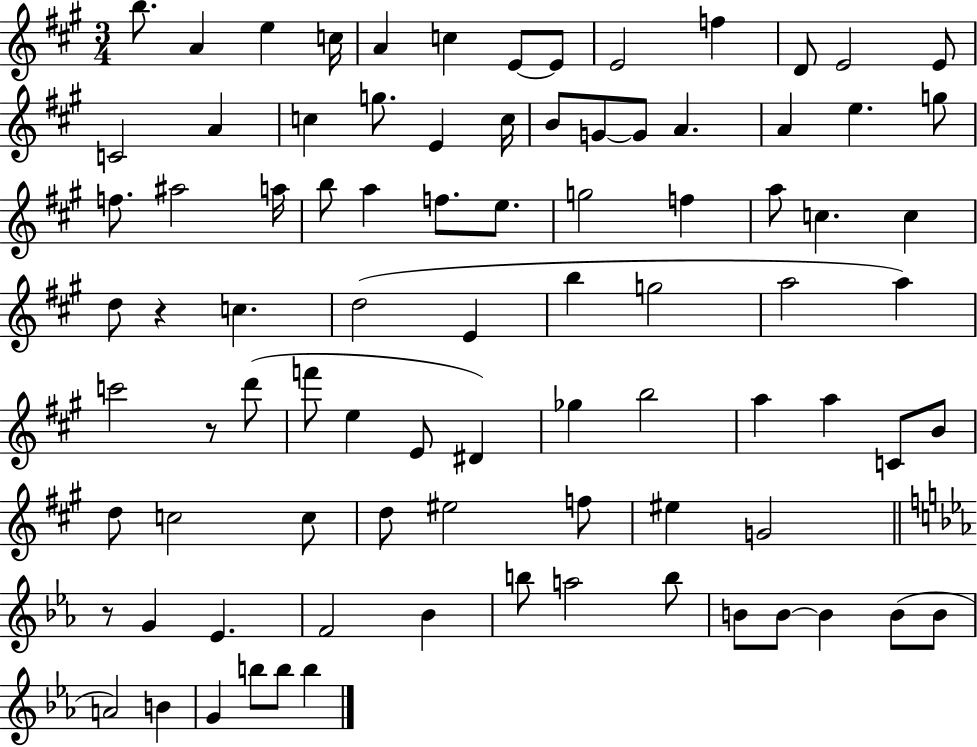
X:1
T:
M:3/4
L:1/8
K:A
b3/2 A2 e2 =c/2 | A2 =c2 E- E | E4 =f2 | D E4 E |
=C4 A2 | =c2 =g3/2 E2 =c/2 | B =G- =G A3 | A2 e3 =g |
=f3/2 ^a4 =a/2 | b a2 =f3/2 e3/2 | =g4 =f2 | a =c3 =c2 |
d z2 =c3 | (d4 E2 | b2 =g4 | a4 a2) |
=c'4 z (d' | =f' e2 E ^D2) | _g2 b4 | a2 a2 =C B |
d =c4 =c | d ^e4 =f | ^e2 =G4 ||
K:Eb
z G2 E3 | F4 B2 | =b =a4 =b | =B =B- =B2 (=B =B |
=A4) =B2 | G2 =b =b =b2 |]